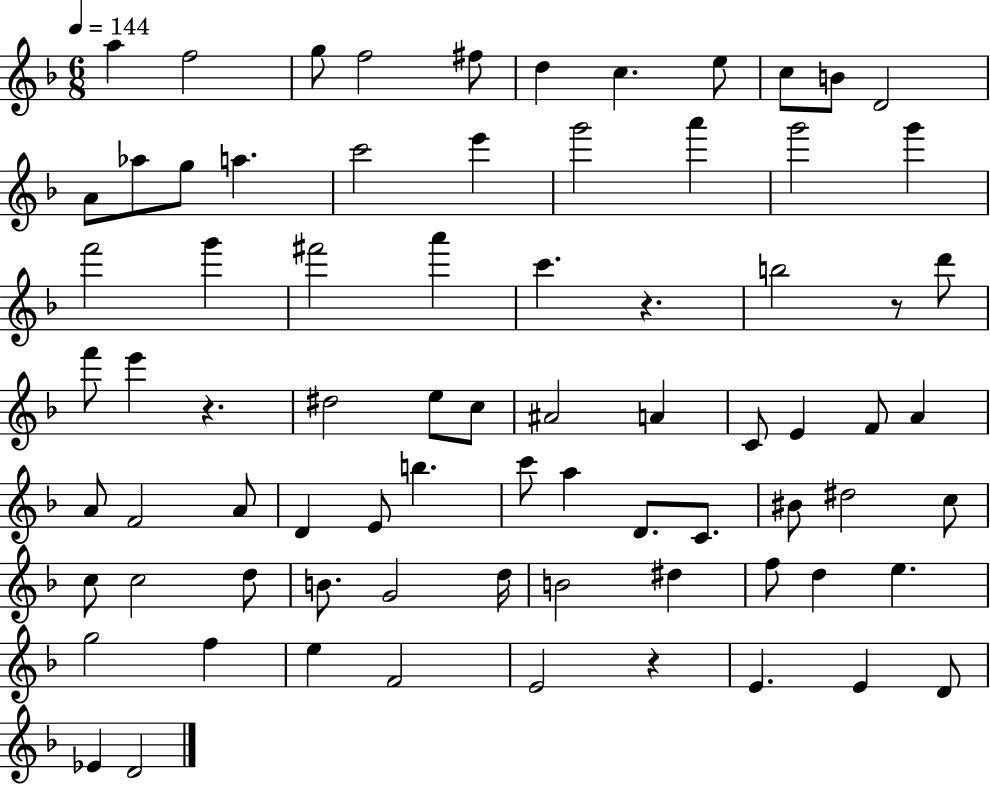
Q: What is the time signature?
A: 6/8